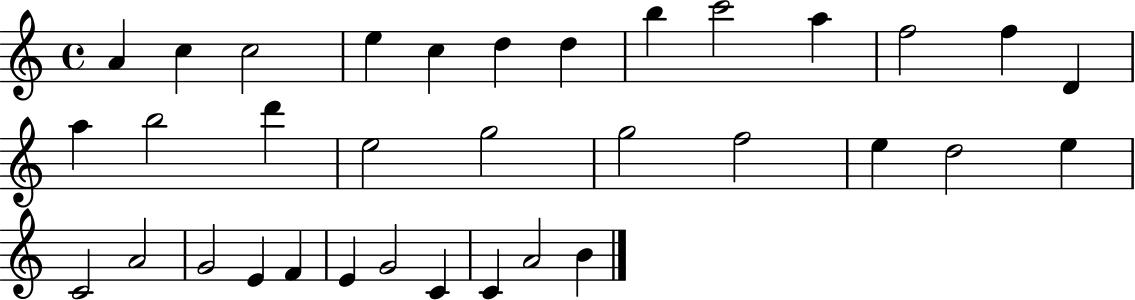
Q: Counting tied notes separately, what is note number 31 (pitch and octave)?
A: C4